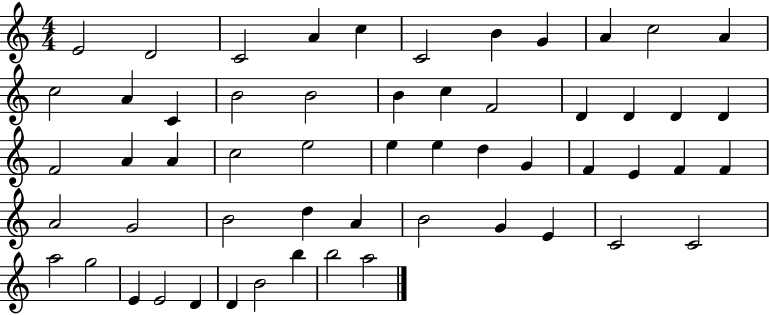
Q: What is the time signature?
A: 4/4